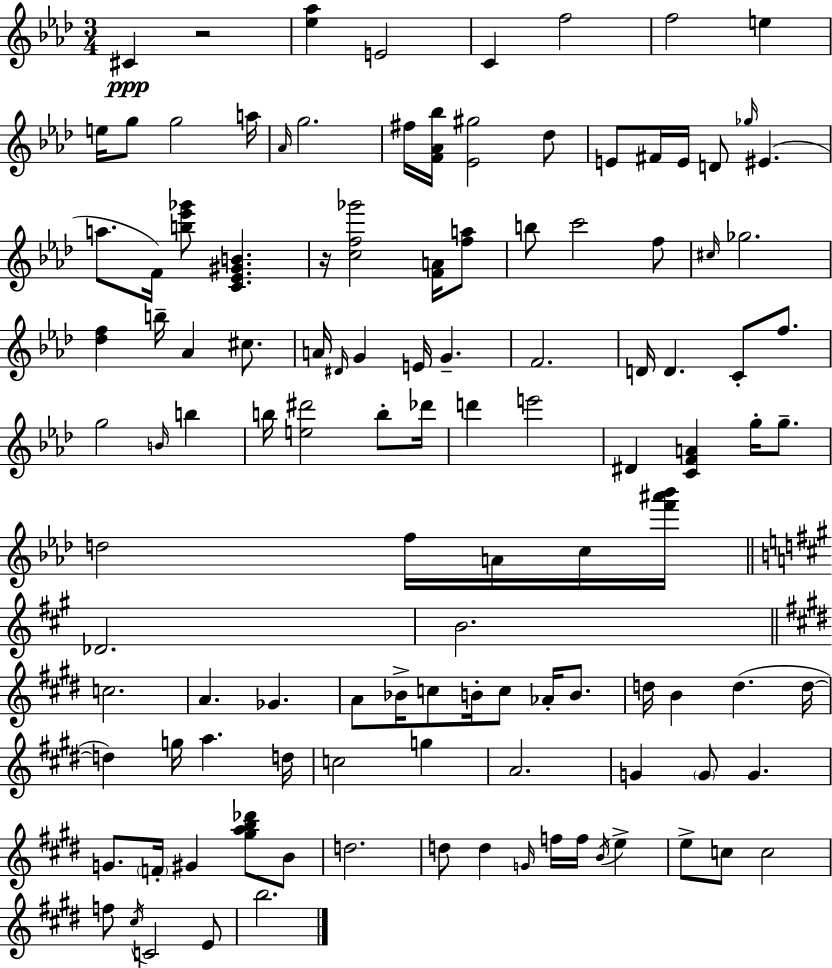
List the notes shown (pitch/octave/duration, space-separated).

C#4/q R/h [Eb5,Ab5]/q E4/h C4/q F5/h F5/h E5/q E5/s G5/e G5/h A5/s {Ab4/s} G5/h. F#5/s [F4,Ab4,Bb5]/s [Eb4,G#5]/h Db5/e E4/e F#4/s E4/s D4/e {Gb5/s} E#4/q. A5/e. F4/s [B5,Eb6,Gb6]/e [C4,Eb4,G#4,B4]/q. R/s [C5,F5,Gb6]/h [F4,A4]/s [F5,A5]/e B5/e C6/h F5/e {C#5/s} Gb5/h. [Db5,F5]/q B5/s Ab4/q C#5/e. A4/s {D#4/s} G4/q E4/s G4/q. F4/h. D4/s D4/q. C4/e F5/e. G5/h {B4/s} B5/q B5/s [E5,D#6]/h B5/e Db6/s D6/q E6/h D#4/q [C4,F4,A4]/q G5/s G5/e. D5/h F5/s A4/s C5/s [F6,A#6,Bb6]/s Db4/h. B4/h. C5/h. A4/q. Gb4/q. A4/e Bb4/s C5/e B4/s C5/e Ab4/s B4/e. D5/s B4/q D5/q. D5/s D5/q G5/s A5/q. D5/s C5/h G5/q A4/h. G4/q G4/e G4/q. G4/e. F4/s G#4/q [G#5,A5,B5,Db6]/e B4/e D5/h. D5/e D5/q {G4/s} F5/s F5/s {B4/s} E5/q E5/e C5/e C5/h F5/e {C#5/s} C4/h E4/e B5/h.